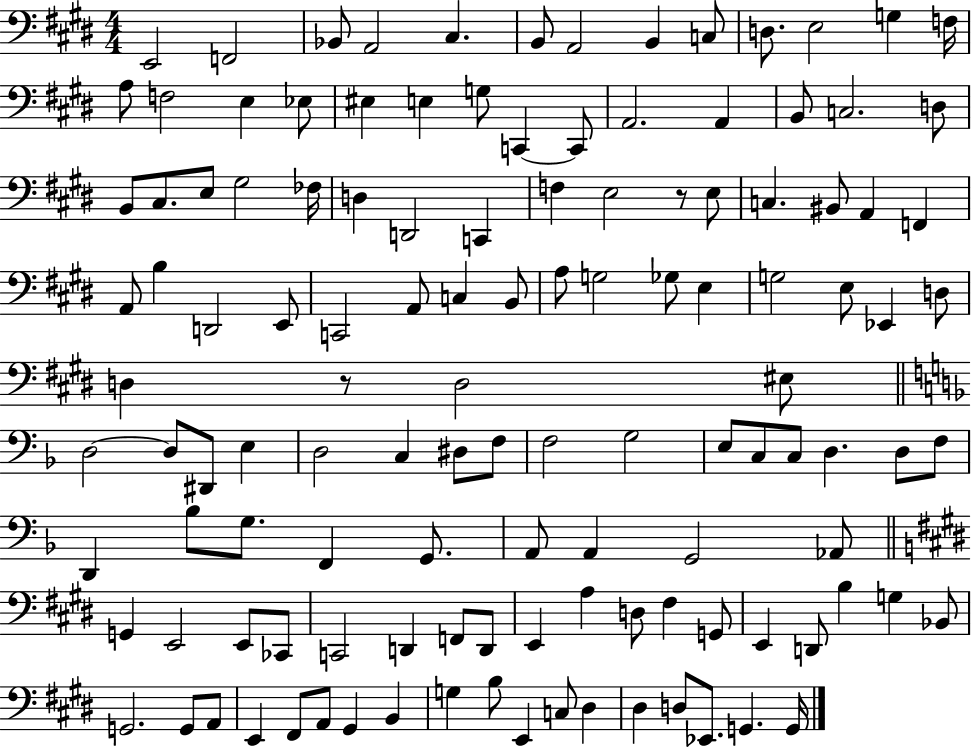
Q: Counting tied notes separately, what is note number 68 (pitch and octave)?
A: D#3